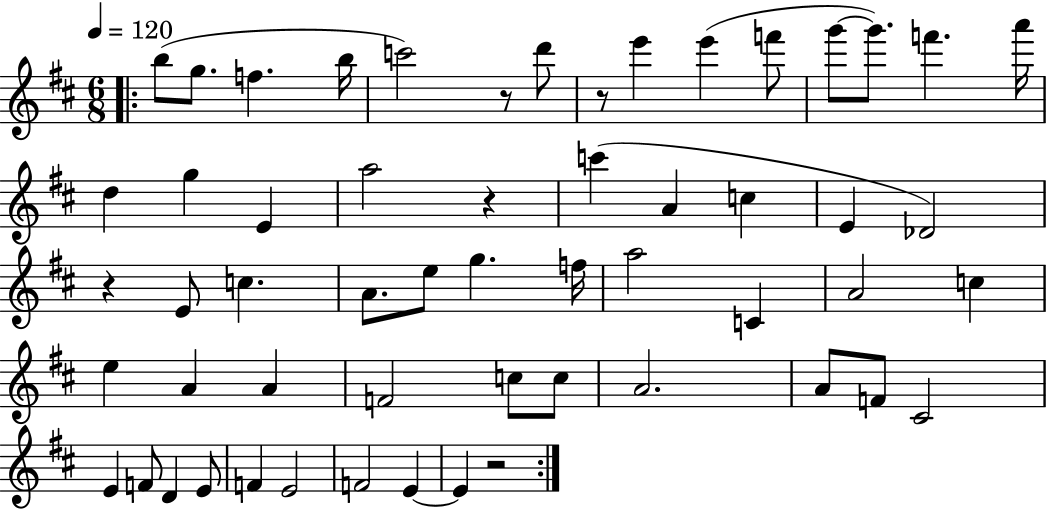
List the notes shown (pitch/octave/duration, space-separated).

B5/e G5/e. F5/q. B5/s C6/h R/e D6/e R/e E6/q E6/q F6/e G6/e G6/e. F6/q. A6/s D5/q G5/q E4/q A5/h R/q C6/q A4/q C5/q E4/q Db4/h R/q E4/e C5/q. A4/e. E5/e G5/q. F5/s A5/h C4/q A4/h C5/q E5/q A4/q A4/q F4/h C5/e C5/e A4/h. A4/e F4/e C#4/h E4/q F4/e D4/q E4/e F4/q E4/h F4/h E4/q E4/q R/h